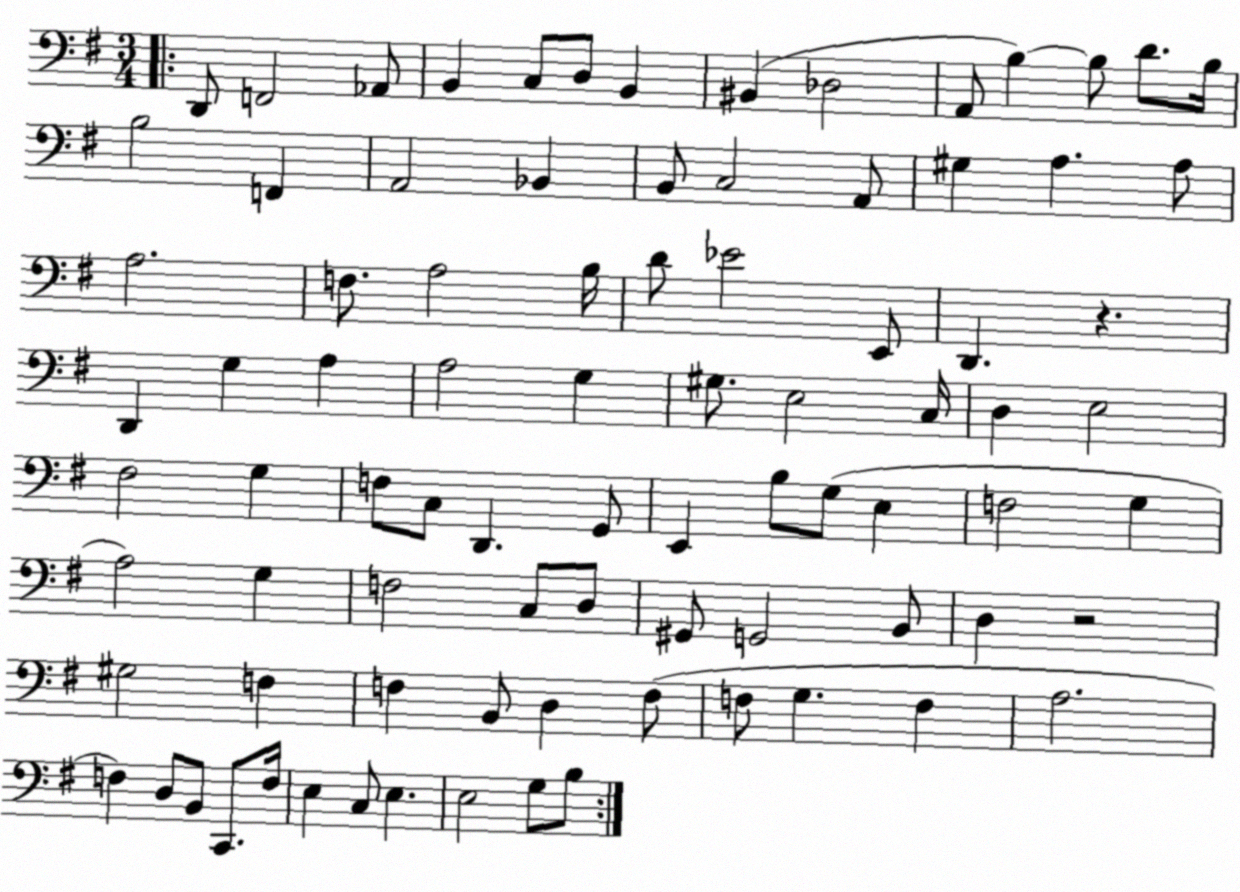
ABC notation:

X:1
T:
M:3/4
L:1/8
K:G clef=bass
|: D,, =F,,4 _A,, | B,,2 C, D, B,,2 | (^B,,2 _D,4 | A,, B,2-) B, D3/2 B,/2 |
B,4 =F,,2 | A,,4 _B,,2 | B,, C,4 A,, | ^G,2 A,3 A, |
A,6 | =F,3/2 A,4 B,/2 | D _E4 =E,, | D,,3 z3 |
D,,2 G,2 A,2 | A,4 G,2 | ^G,3/2 E,4 C,/2 | D,2 E,4 |
F,4 G,2 | =F, C, D,,3 G,, | E,,2 B, (G, E,2 | =F,4 G,2 |
A,4) G,2 | =F,4 C, D, | ^G,, =G,,4 B,, | D,2 z4 |
^G,4 =F,2 | =F,2 B,, D,2 (=F, | =F, G,3 =F,2 | A,6 |
=F,2) D, B,, C,,3/2 =F,/2 | E,2 C, E,3 | E,4 G, B, :|